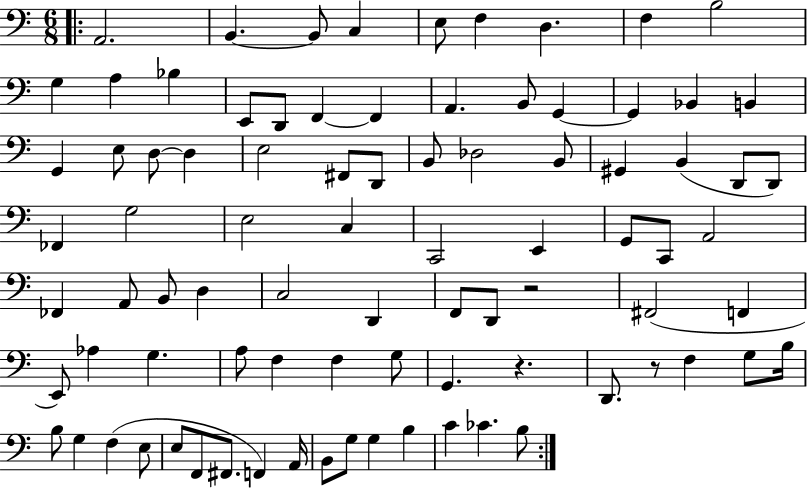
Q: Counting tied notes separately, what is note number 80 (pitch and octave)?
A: B3